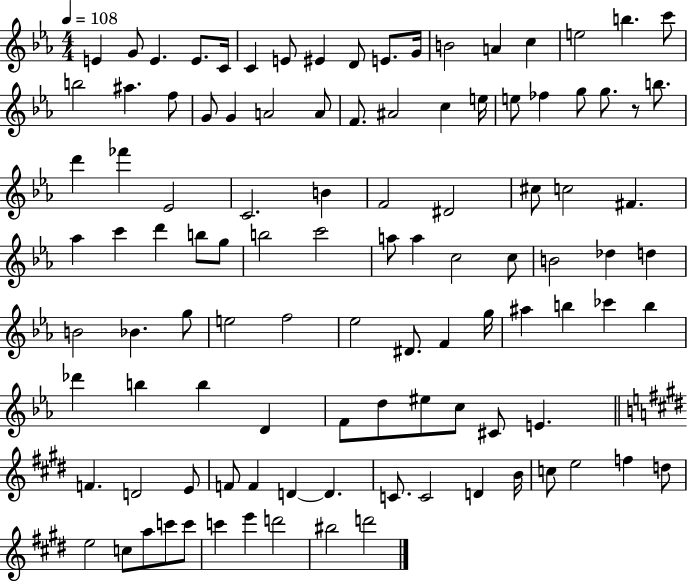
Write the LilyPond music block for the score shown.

{
  \clef treble
  \numericTimeSignature
  \time 4/4
  \key ees \major
  \tempo 4 = 108
  e'4 g'8 e'4. e'8. c'16 | c'4 e'8 eis'4 d'8 e'8. g'16 | b'2 a'4 c''4 | e''2 b''4. c'''8 | \break b''2 ais''4. f''8 | g'8 g'4 a'2 a'8 | f'8. ais'2 c''4 e''16 | e''8 fes''4 g''8 g''8. r8 b''8. | \break d'''4 fes'''4 ees'2 | c'2. b'4 | f'2 dis'2 | cis''8 c''2 fis'4. | \break aes''4 c'''4 d'''4 b''8 g''8 | b''2 c'''2 | a''8 a''4 c''2 c''8 | b'2 des''4 d''4 | \break b'2 bes'4. g''8 | e''2 f''2 | ees''2 dis'8. f'4 g''16 | ais''4 b''4 ces'''4 b''4 | \break des'''4 b''4 b''4 d'4 | f'8 d''8 eis''8 c''8 cis'8 e'4. | \bar "||" \break \key e \major f'4. d'2 e'8 | f'8 f'4 d'4~ d'4. | c'8. c'2 d'4 b'16 | c''8 e''2 f''4 d''8 | \break e''2 c''8 a''8 c'''8 c'''8 | c'''4 e'''4 d'''2 | bis''2 d'''2 | \bar "|."
}